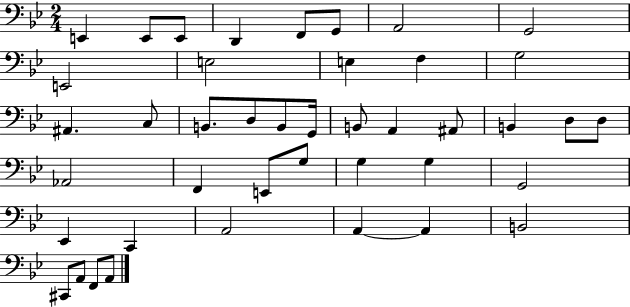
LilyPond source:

{
  \clef bass
  \numericTimeSignature
  \time 2/4
  \key bes \major
  e,4 e,8 e,8 | d,4 f,8 g,8 | a,2 | g,2 | \break e,2 | e2 | e4 f4 | g2 | \break ais,4. c8 | b,8. d8 b,8 g,16 | b,8 a,4 ais,8 | b,4 d8 d8 | \break aes,2 | f,4 e,8 g8 | g4 g4 | g,2 | \break ees,4 c,4 | a,2 | a,4~ a,4 | b,2 | \break cis,8 a,8 f,8 a,8 | \bar "|."
}